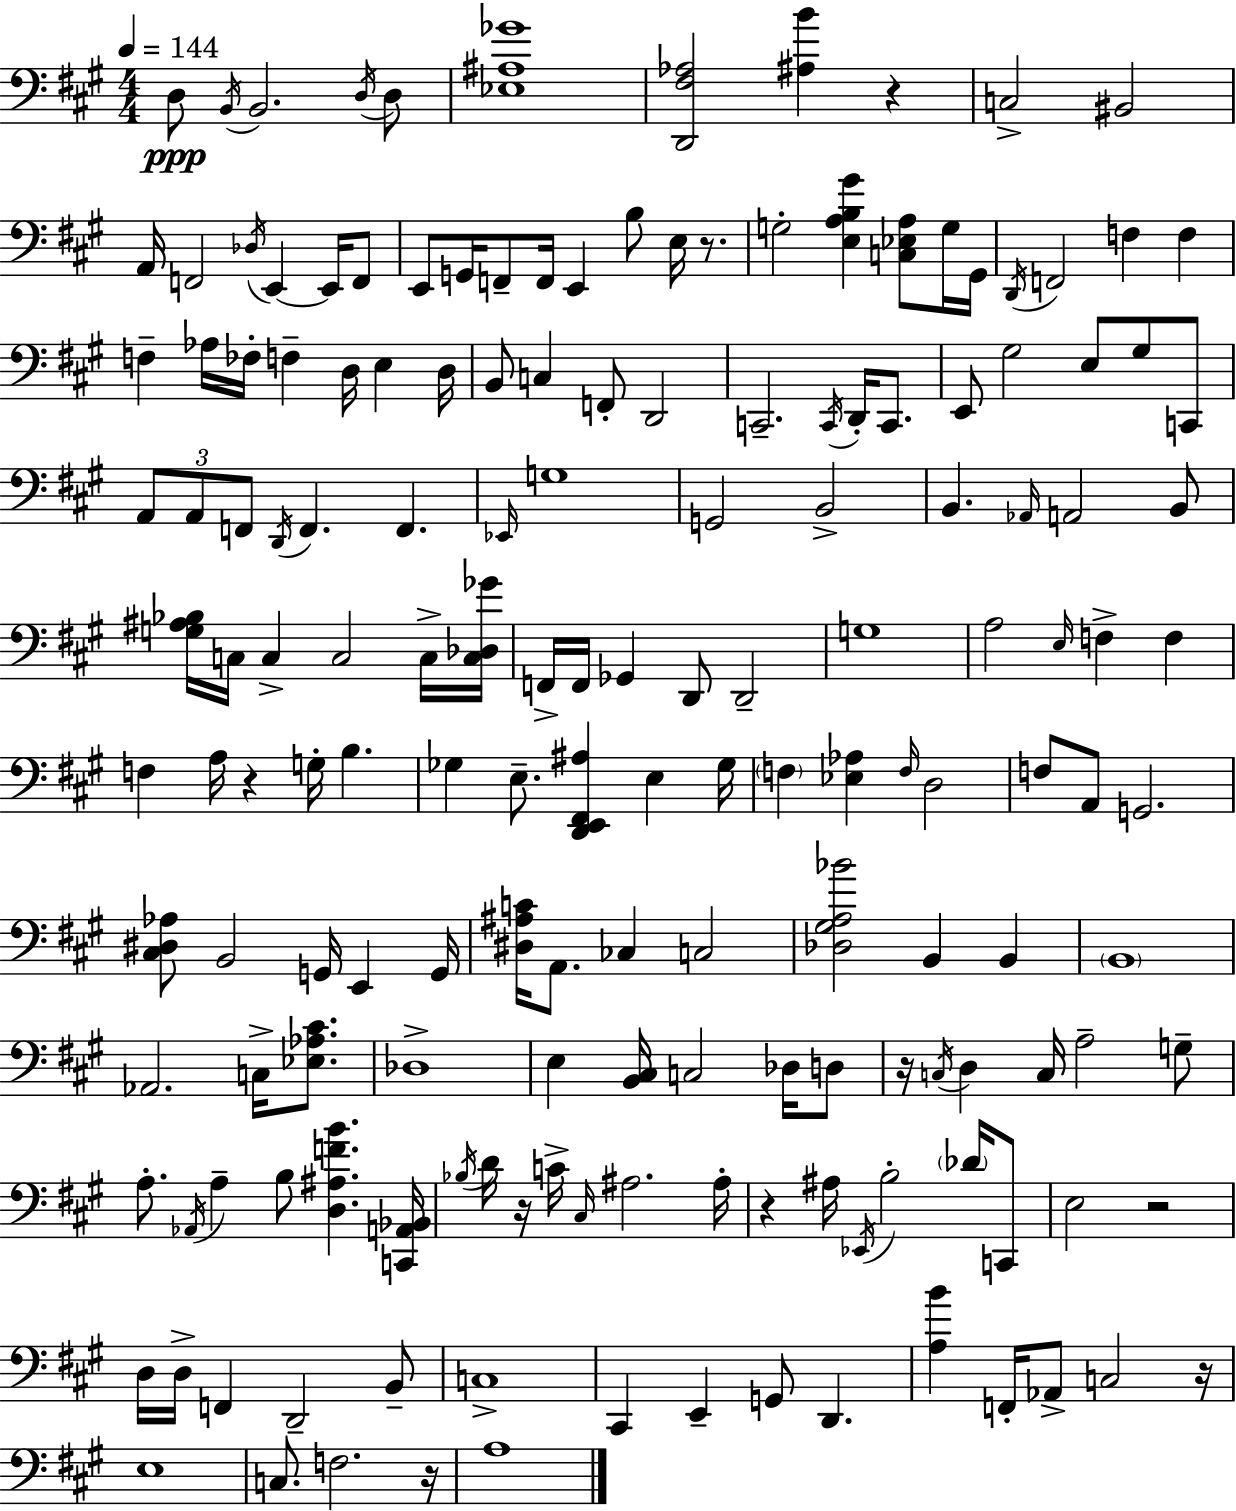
X:1
T:
M:4/4
L:1/8
Q:1/4=144
K:A clef=bass
!ppp!D, {/B,,/2} B,,6 {/D,/2} D, | [_E,^A,_G]8 | [D,,F,_A,]4 [^A,B]2 z2 | !accent!=C,4 ^B,,4 |
A,,/2 =F,,4 {/_D,/2} E,,2- E,,/2 =F,, | E,, =G,,/2 !tenuto!=F,, =F,,/2 E,,2 B, E,/2 z3/2 | .=G,4 [E,A,B,^G]2 [=C,_E,A,] =G,/2 ^G,,/2 | {/D,,/2} =F,,4 =F,2 =F,2 |
!tenuto!=F,2 _A,/2 ._F,/2 !tenuto!=F,2 D,/2 E,2 D,/2 | B,, =C,2 .=F,, D,,4 | !tenuto!=C,,6 {/=C,,/2} .D,,/2 =C,,3/2 | E,, G,4 E, G, =C,, |
(3A,, A,, =F,, {/D,,/2} =F,,3 =F,,3 | {_E,,/2} =G,8 | =G,,4 !accent!B,,4 | B,,3 {_A,,/2} =A,,4 B,, |
[=G,^A,_B,]/2 =C,/2 !accent!=C,2 =C,4 !accent!=C,/2 [=C,_D,_G]/2 | !accent!=F,,/2 =F,,/2 _G,,2 D,, !tenuto!D,,4 | =G,8 | A,4 {E,/2} !accent!=F,2 =F,2 |
=F,2 A,/2 z2 .=G,/2 B,3 | _G,2 !tenuto!E,3/2 [D,,E,,F,,^A,]2 E,2 _G,/2 | =F,2 [_E,_A,]2 {=F,/2} D,4 | =F, A,, =G,,6 |
[C,^D,_A,] B,,4 =G,,/2 E,,2 =G,,/2 | [^D,^A,=C]/2 =A,,3/2 _C,2 =C,4 | [_D,G,A,_B]4 =B,,2 =B,,2 | B,,8 |
_A,,6 !accent!=C,/2 [_E,_A,^C]3/2 | !accent!_D,8 | E,2 [B,,C,]/2 =C,4 _D,/2 =D, | z/2 {/=C,/2} D,2 =C,/2 !tenuto!A,4 !tenuto!=G, |
.A,3/2 {/_A,,/2} !tenuto!=A,2 B, [D,^A,=FB]3 [=C,,=A,,_B,,]/2 | {/_B,/2} D/2 z/2 !accent!=C/2 {^C,/2} ^A,6 .^A,/2 | z2 ^A,/2 {/_E,,/2} .B,4 _D/2 =C,, | E,4 z4 |
D,/2 !accent!D,/2 =F,,2 !tenuto!D,,4 !tenuto!B,, | !accent!=C,8 | C,,2 !tenuto!E,,2 =G,, D,,3 | [A,B]2 .=F,,/2 !accent!_A,, =C,4 z/2 |
E,8 | =C,3/2 =F,6 z/2 | A,8 |]